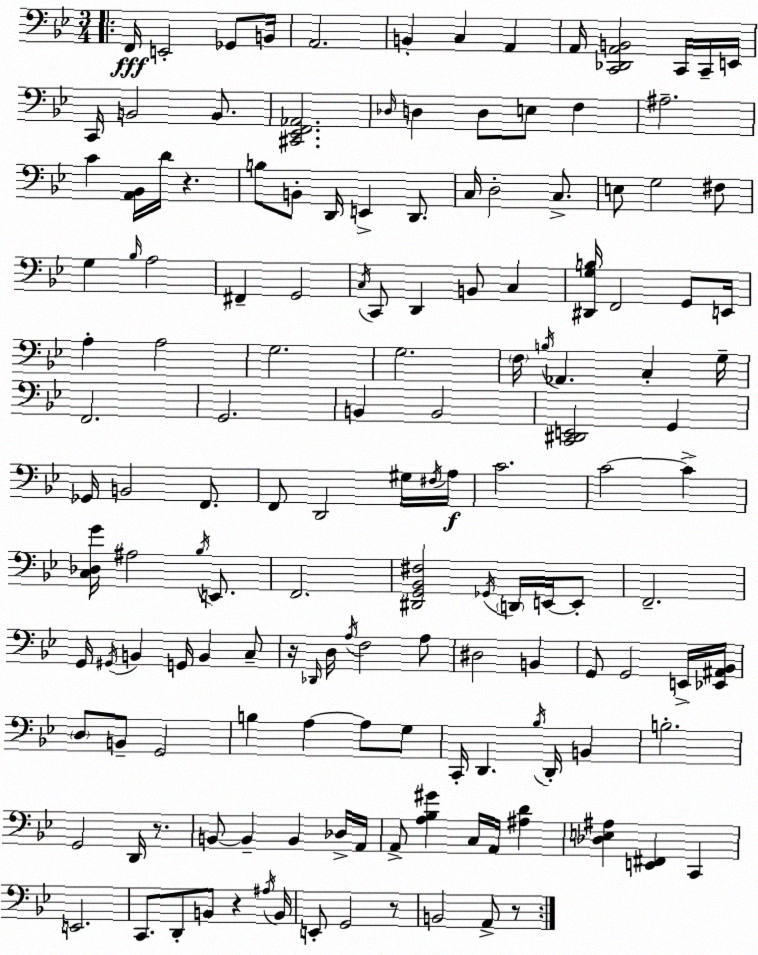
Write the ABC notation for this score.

X:1
T:
M:3/4
L:1/8
K:Bb clef=bass
|: !fff!F,,/2 .=E,,4 _G,, =B,,/2 | A,,6 | .=B,,2 C,2 A,,2 | A,,/2 [C,,_D,,A,,=B,,]4 C,,/2 !tenuto!C,,/2 =E,,/2 |
C,,/2 =B,,4 =B,,3/2 | [^C,,E,,F,,_A,,]6 | {_D,/2} =D,2 =D, =E, F,2 | !tenuto!^A,6 |
C2 [A,,B,,]/2 D/2 z3 | =B, .=B,, D,,/2 !accent!=E,,2 D,,3/2 | C,/2 .D,4 !accent!C,3/2 | =E, G,4 ^F, |
G,2 {B,/2} A,4 | !tenuto!^F,,2 G,,4 | {/C,/2} C,, D,,2 =B,, C,2 | [^D,,G,=B,]/2 F,,4 G,, =E,,/2 |
.A,2 A,4 | G,6 | G,6 | F,/2 {/=B,/2} _A,,3 .C,2 !tenuto!G,/2 |
F,,6 | G,,6 | =B,,2 =B,,4 | [C,,^D,,=E,,]4 G,,2 |
_G,,/2 =B,,4 F,,3/2 | F,, D,,4 ^G,/2 {/^F,/2} !f!A,/2 | C6 | C4- !accent!C2 |
[C,_D,G]/2 ^A,4 {/B,/2} =E,,3/2 | F,,6 | [^D,,G,,B,,^F,]4 {/_G,,/2} =D,,/2 =E,,/2- .=E,, | !tenuto!F,,6 |
G,,/2 {/^G,,/2} =B,,2 =G,,/2 =B,,2 !tenuto!C, | z/2 {_D,,/2} =D,/2 {/A,/2} F,4 A, | ^D,4 =B,,2 | G,, G,,4 !accent!=E,,/2 [_E,,^A,,B,,]/2 |
D, !tenuto!=B,, G,,4 | =B,2 A,2- A, G, | .C,,/2 D,,3 {/B,/2} .D,,/2 =B,,2 | .=B,6 |
G,,4 D,,/2 z3/2 | =B,,- !tenuto!=B,,2 =B,,2 !accent!_D,/2 A,,/2 | !accent!A,, [A,B,^G]2 C,/2 A,,/2 [^A,D]2 | [_D,=E,^A,]2 [=E,,^F,,]2 C,,2 |
=E,,6 | C,,3/2 .D,, =B,, z2 {/^A,/2} =B,,/2 | .=E,, G,,4 z | =B,,4 !accent!A,, z :|